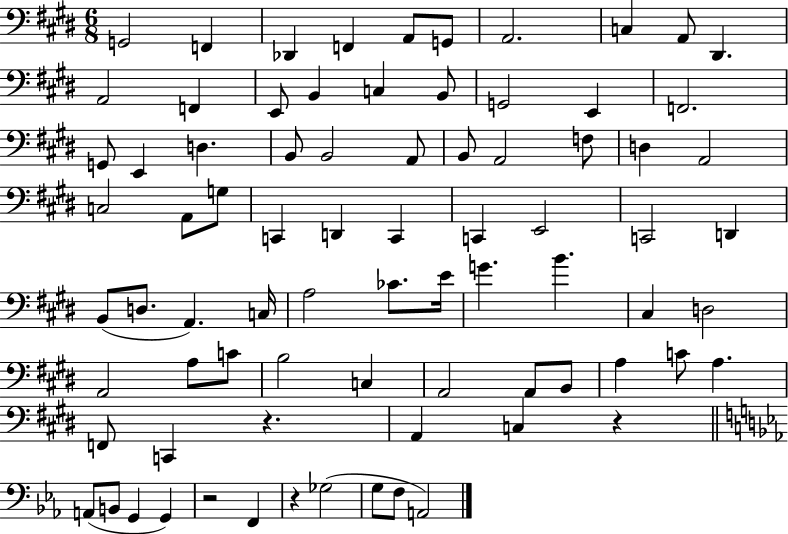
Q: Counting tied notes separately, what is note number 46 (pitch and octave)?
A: Cb4